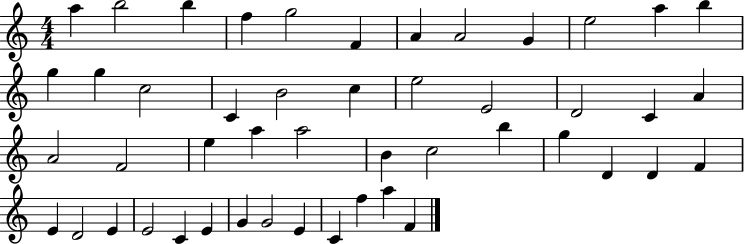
{
  \clef treble
  \numericTimeSignature
  \time 4/4
  \key c \major
  a''4 b''2 b''4 | f''4 g''2 f'4 | a'4 a'2 g'4 | e''2 a''4 b''4 | \break g''4 g''4 c''2 | c'4 b'2 c''4 | e''2 e'2 | d'2 c'4 a'4 | \break a'2 f'2 | e''4 a''4 a''2 | b'4 c''2 b''4 | g''4 d'4 d'4 f'4 | \break e'4 d'2 e'4 | e'2 c'4 e'4 | g'4 g'2 e'4 | c'4 f''4 a''4 f'4 | \break \bar "|."
}